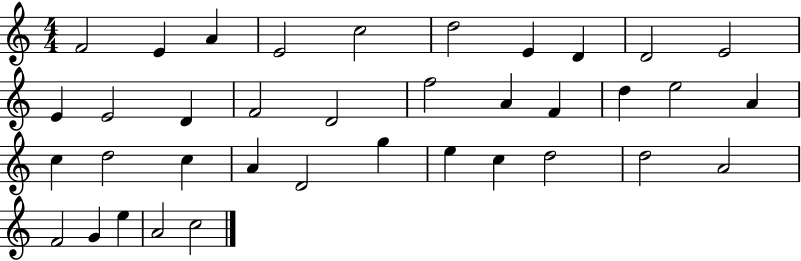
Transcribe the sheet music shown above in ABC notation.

X:1
T:
M:4/4
L:1/8
K:C
F4 E2 A2 | E4 c4 | d4 E2 D2 | D4 E4 |
E2 E4 D2 | F4 D4 | f4 A2 F2 | d2 e4 A2 |
c2 d4 c2 | A2 D4 g2 | e2 c2 d4 | d4 A4 |
F4 G2 e2 | A4 c4 |]